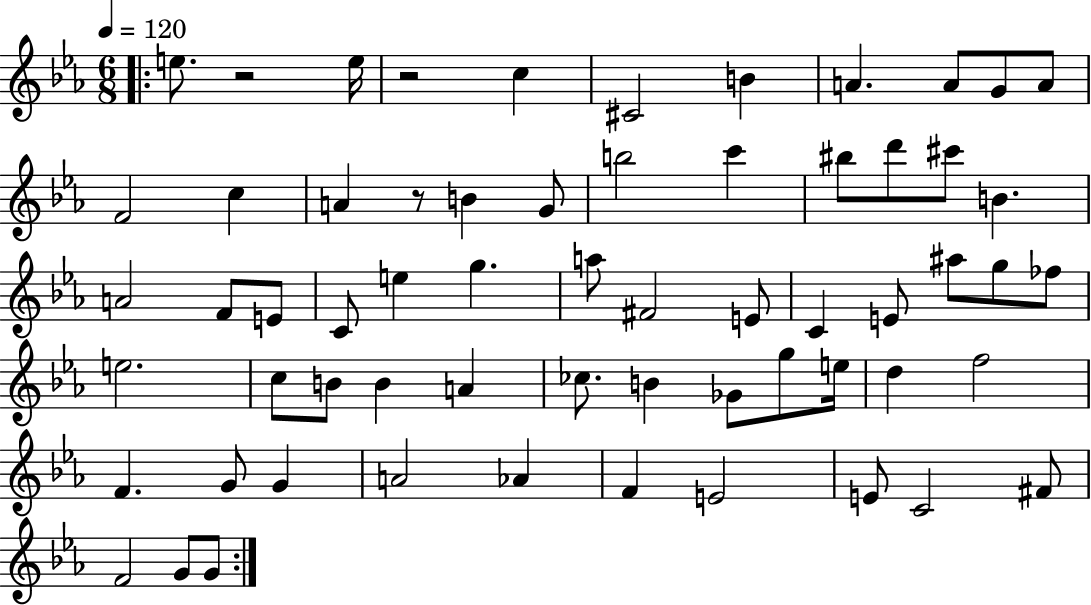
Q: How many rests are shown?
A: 3